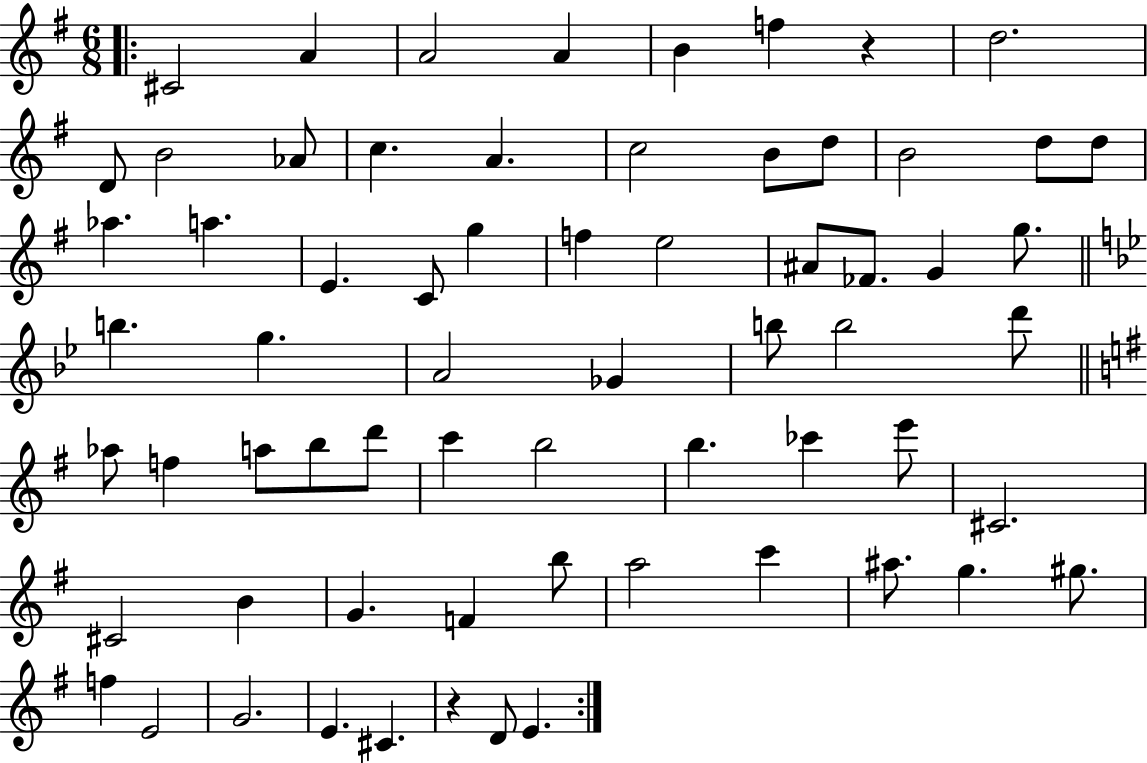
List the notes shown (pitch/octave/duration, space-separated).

C#4/h A4/q A4/h A4/q B4/q F5/q R/q D5/h. D4/e B4/h Ab4/e C5/q. A4/q. C5/h B4/e D5/e B4/h D5/e D5/e Ab5/q. A5/q. E4/q. C4/e G5/q F5/q E5/h A#4/e Fb4/e. G4/q G5/e. B5/q. G5/q. A4/h Gb4/q B5/e B5/h D6/e Ab5/e F5/q A5/e B5/e D6/e C6/q B5/h B5/q. Cb6/q E6/e C#4/h. C#4/h B4/q G4/q. F4/q B5/e A5/h C6/q A#5/e. G5/q. G#5/e. F5/q E4/h G4/h. E4/q. C#4/q. R/q D4/e E4/q.